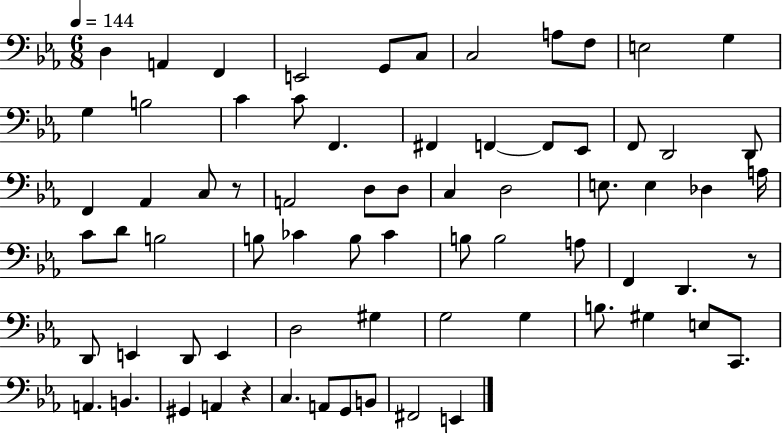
{
  \clef bass
  \numericTimeSignature
  \time 6/8
  \key ees \major
  \tempo 4 = 144
  d4 a,4 f,4 | e,2 g,8 c8 | c2 a8 f8 | e2 g4 | \break g4 b2 | c'4 c'8 f,4. | fis,4 f,4~ f,8 ees,8 | f,8 d,2 d,8 | \break f,4 aes,4 c8 r8 | a,2 d8 d8 | c4 d2 | e8. e4 des4 a16 | \break c'8 d'8 b2 | b8 ces'4 b8 ces'4 | b8 b2 a8 | f,4 d,4. r8 | \break d,8 e,4 d,8 e,4 | d2 gis4 | g2 g4 | b8. gis4 e8 c,8. | \break a,4. b,4. | gis,4 a,4 r4 | c4. a,8 g,8 b,8 | fis,2 e,4 | \break \bar "|."
}